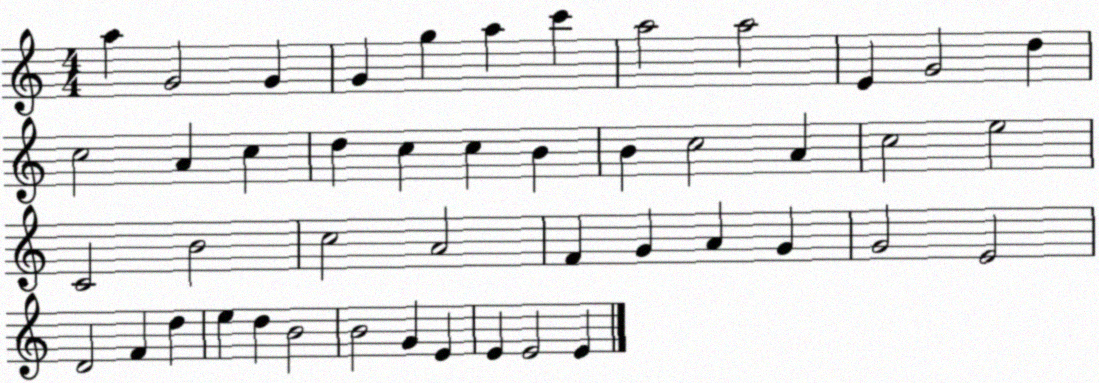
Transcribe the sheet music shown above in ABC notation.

X:1
T:
M:4/4
L:1/8
K:C
a2 G4 G2 | G2 g2 a2 c'2 | a4 a4 | E2 G4 d2 |
c4 A2 c2 | d2 c2 c2 B2 | B2 c4 A2 | c4 e4 |
C4 B4 | c4 A4 | F2 G2 A2 G2 | G4 E4 |
D4 F2 d2 | e2 d2 B4 | B4 G2 E2 | E2 E4 E2 |]